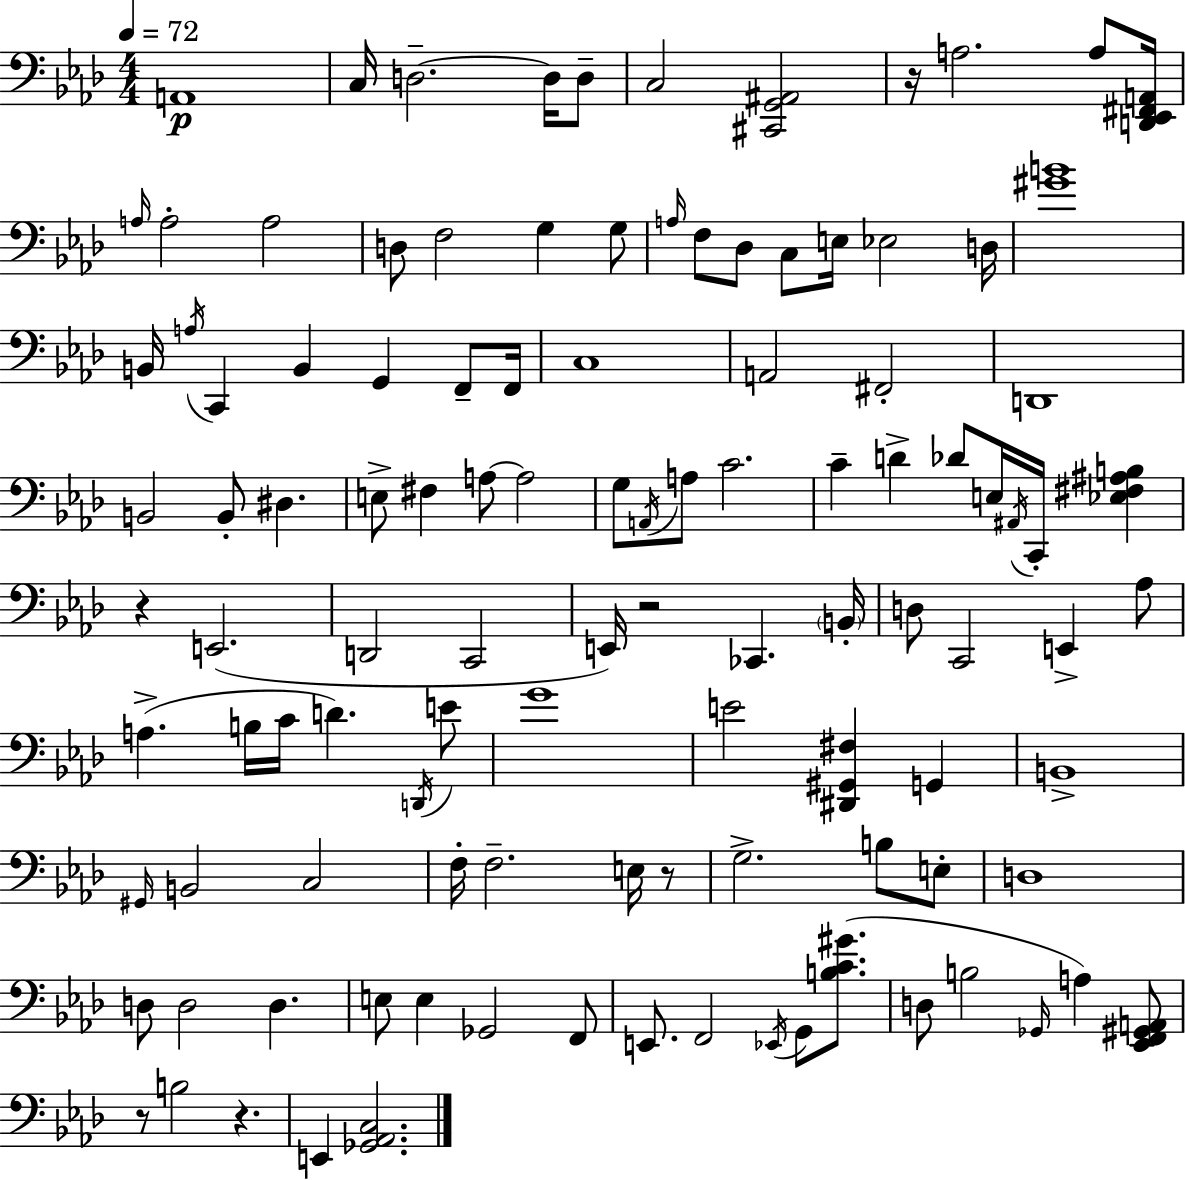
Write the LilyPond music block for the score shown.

{
  \clef bass
  \numericTimeSignature
  \time 4/4
  \key f \minor
  \tempo 4 = 72
  a,1\p | c16 d2.--~ d16 d8-- | c2 <cis, g, ais,>2 | r16 a2. a8 <d, ees, fis, a,>16 | \break \grace { a16 } a2-. a2 | d8 f2 g4 g8 | \grace { a16 } f8 des8 c8 e16 ees2 d16 | <gis' b'>1 | \break b,16 \acciaccatura { a16 } c,4 b,4 g,4 f,8-- f,16 | c1 | a,2 fis,2-. | d,1 | \break b,2 b,8-. dis4. | e8-> fis4 a8~ a2 | g8 \acciaccatura { a,16 } a8 c'2. | c'4-- d'4-> des'8 e16 \acciaccatura { ais,16 } c,16-. <ees fis ais b>4 | \break r4 e,2.( | d,2 c,2 | e,16) r2 ces,4. \parenthesize b,16-. | d8 c,2 e,4-> aes8 | \break a4.->( b16 c'16 d'4.) \acciaccatura { d,16 } e'8 | g'1 | e'2 <dis, gis, fis>4 g,4 | b,1-> | \break \grace { gis,16 } b,2 c2 | f16-. f2.-- e16 r8 | g2.-> b8 e8-. | d1 | \break d8 d2 d4. | e8 e4 ges,2 f,8 | e,8. f,2 \acciaccatura { ees,16 } g,8 <b c' gis'>8.( | d8 b2 \grace { ges,16 } a4) <ees, f, gis, a,>8 | \break r8 b2 r4. | e,4 <ges, aes, c>2. | \bar "|."
}